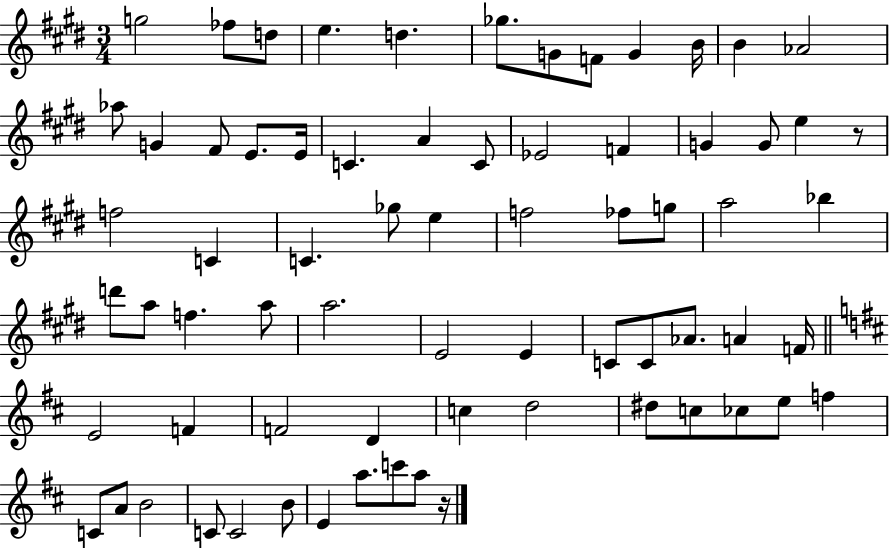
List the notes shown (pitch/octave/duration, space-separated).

G5/h Fb5/e D5/e E5/q. D5/q. Gb5/e. G4/e F4/e G4/q B4/s B4/q Ab4/h Ab5/e G4/q F#4/e E4/e. E4/s C4/q. A4/q C4/e Eb4/h F4/q G4/q G4/e E5/q R/e F5/h C4/q C4/q. Gb5/e E5/q F5/h Fb5/e G5/e A5/h Bb5/q D6/e A5/e F5/q. A5/e A5/h. E4/h E4/q C4/e C4/e Ab4/e. A4/q F4/s E4/h F4/q F4/h D4/q C5/q D5/h D#5/e C5/e Cb5/e E5/e F5/q C4/e A4/e B4/h C4/e C4/h B4/e E4/q A5/e. C6/e A5/e R/s